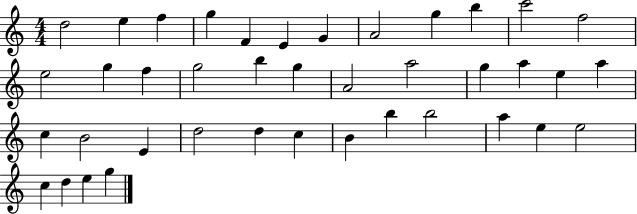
{
  \clef treble
  \numericTimeSignature
  \time 4/4
  \key c \major
  d''2 e''4 f''4 | g''4 f'4 e'4 g'4 | a'2 g''4 b''4 | c'''2 f''2 | \break e''2 g''4 f''4 | g''2 b''4 g''4 | a'2 a''2 | g''4 a''4 e''4 a''4 | \break c''4 b'2 e'4 | d''2 d''4 c''4 | b'4 b''4 b''2 | a''4 e''4 e''2 | \break c''4 d''4 e''4 g''4 | \bar "|."
}